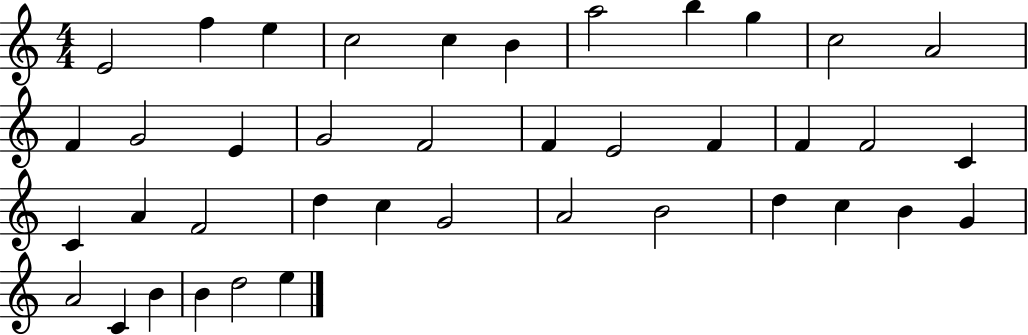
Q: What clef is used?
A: treble